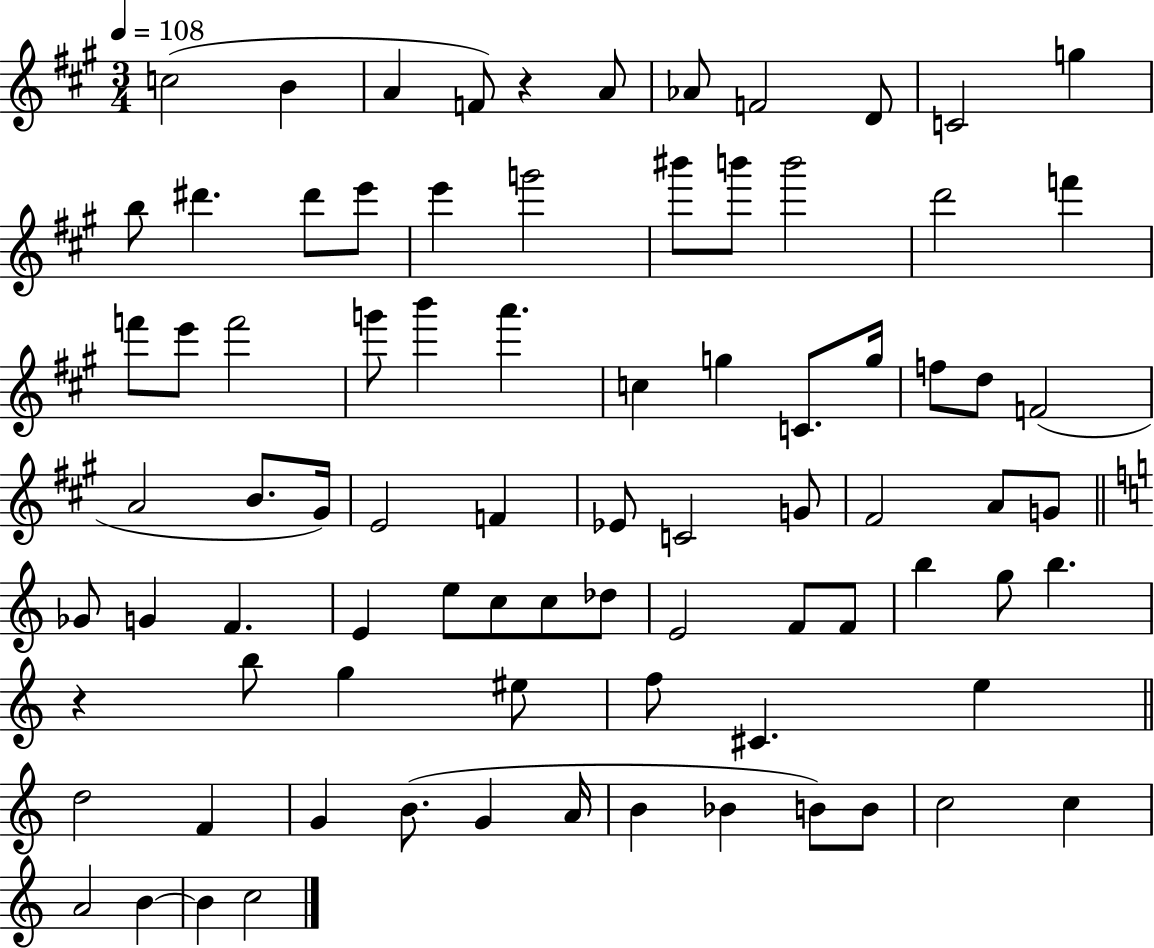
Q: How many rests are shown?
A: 2